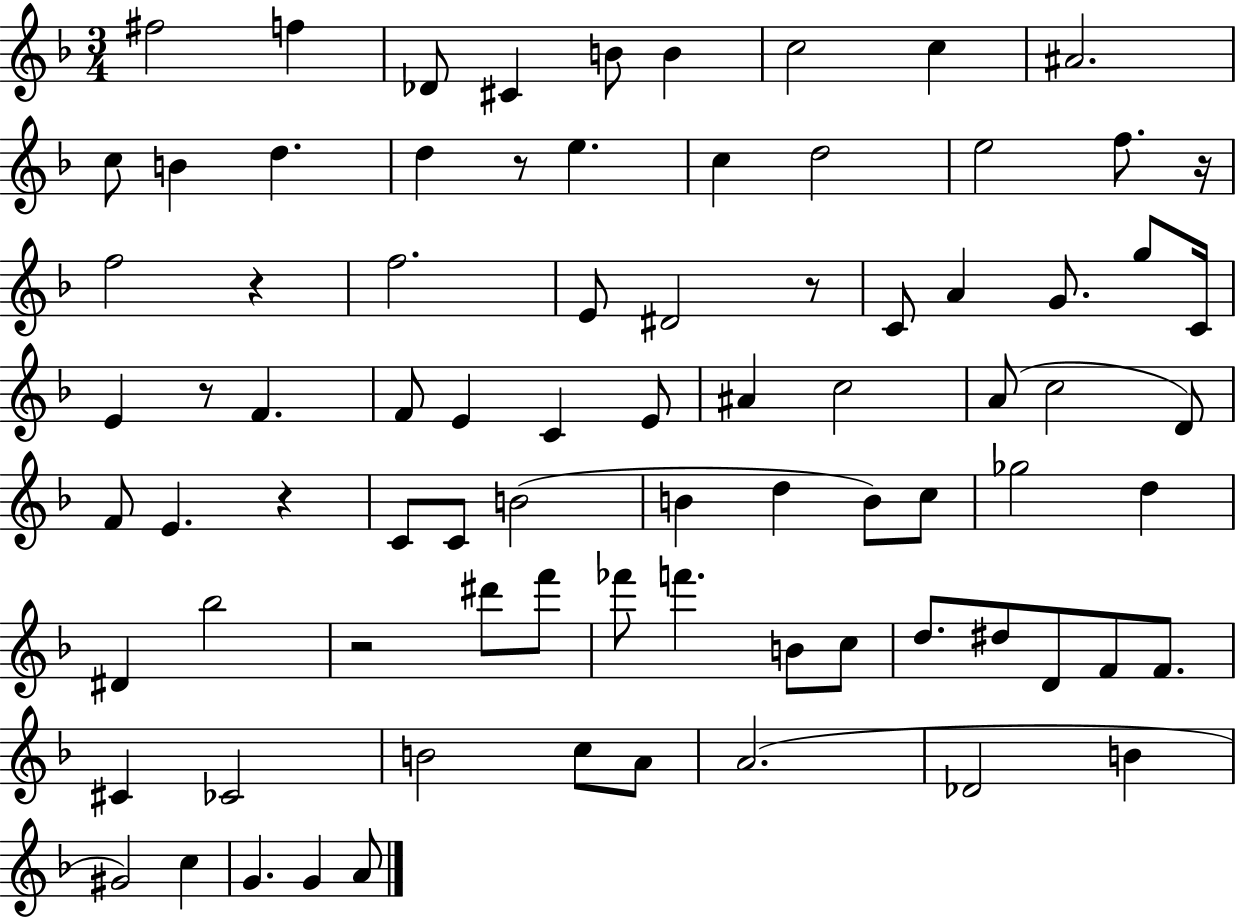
X:1
T:
M:3/4
L:1/8
K:F
^f4 =f2 | _D ^C2 =B =B2 | c4 c2 | ^A6 |
c =B2 d3 | d2 z e3 | c2 d4 | e4 f3/2 z/2 |
f4 z2 | f6 | E ^D4 z | C A2 G3/2 g C/2 |
E2 z F3 | F E2 C2 E | ^A2 c4 | (A c4 D) |
F E3 z2 | C C (=B4 | =B2 d2 =B) c | _g4 d2 |
^D2 b4 | z4 ^d' f' | _f' =f'3 =B c | d3/2 ^d =D F F3/2 |
^C2 _C4 | =B4 c A | (A6 | _D4 =B2 |
^G4) c2 | G3 G2 A |]